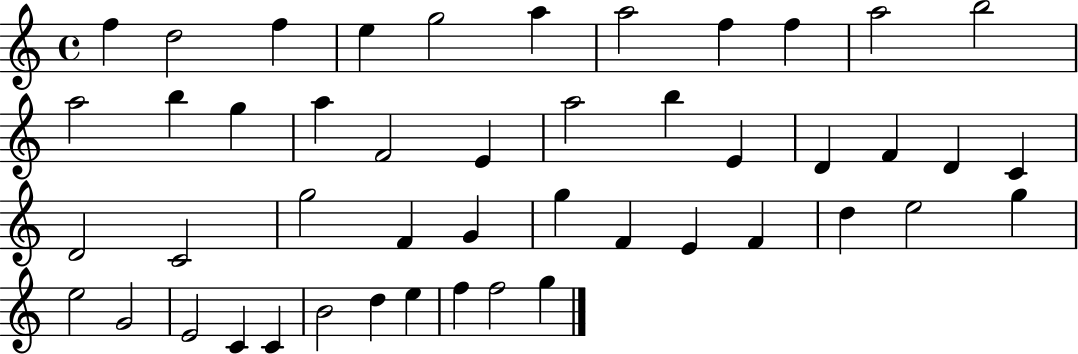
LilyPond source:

{
  \clef treble
  \time 4/4
  \defaultTimeSignature
  \key c \major
  f''4 d''2 f''4 | e''4 g''2 a''4 | a''2 f''4 f''4 | a''2 b''2 | \break a''2 b''4 g''4 | a''4 f'2 e'4 | a''2 b''4 e'4 | d'4 f'4 d'4 c'4 | \break d'2 c'2 | g''2 f'4 g'4 | g''4 f'4 e'4 f'4 | d''4 e''2 g''4 | \break e''2 g'2 | e'2 c'4 c'4 | b'2 d''4 e''4 | f''4 f''2 g''4 | \break \bar "|."
}